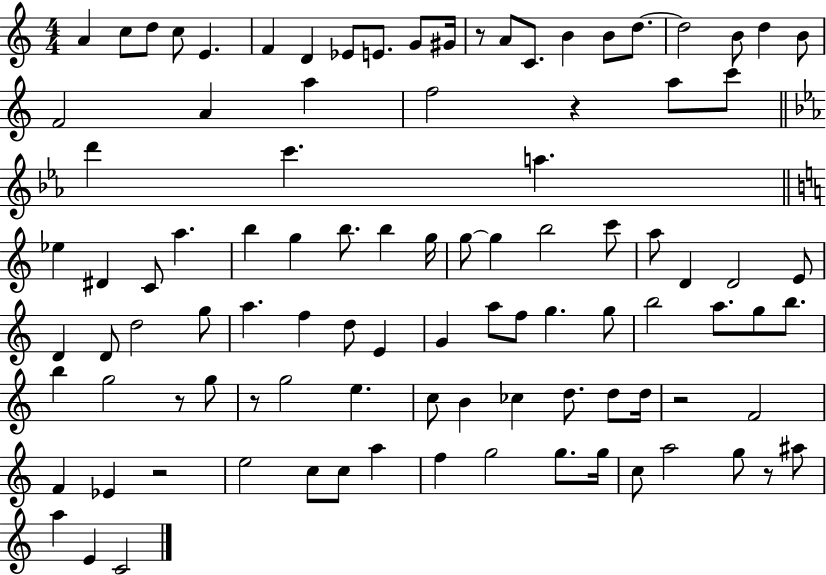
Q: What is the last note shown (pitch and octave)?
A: C4